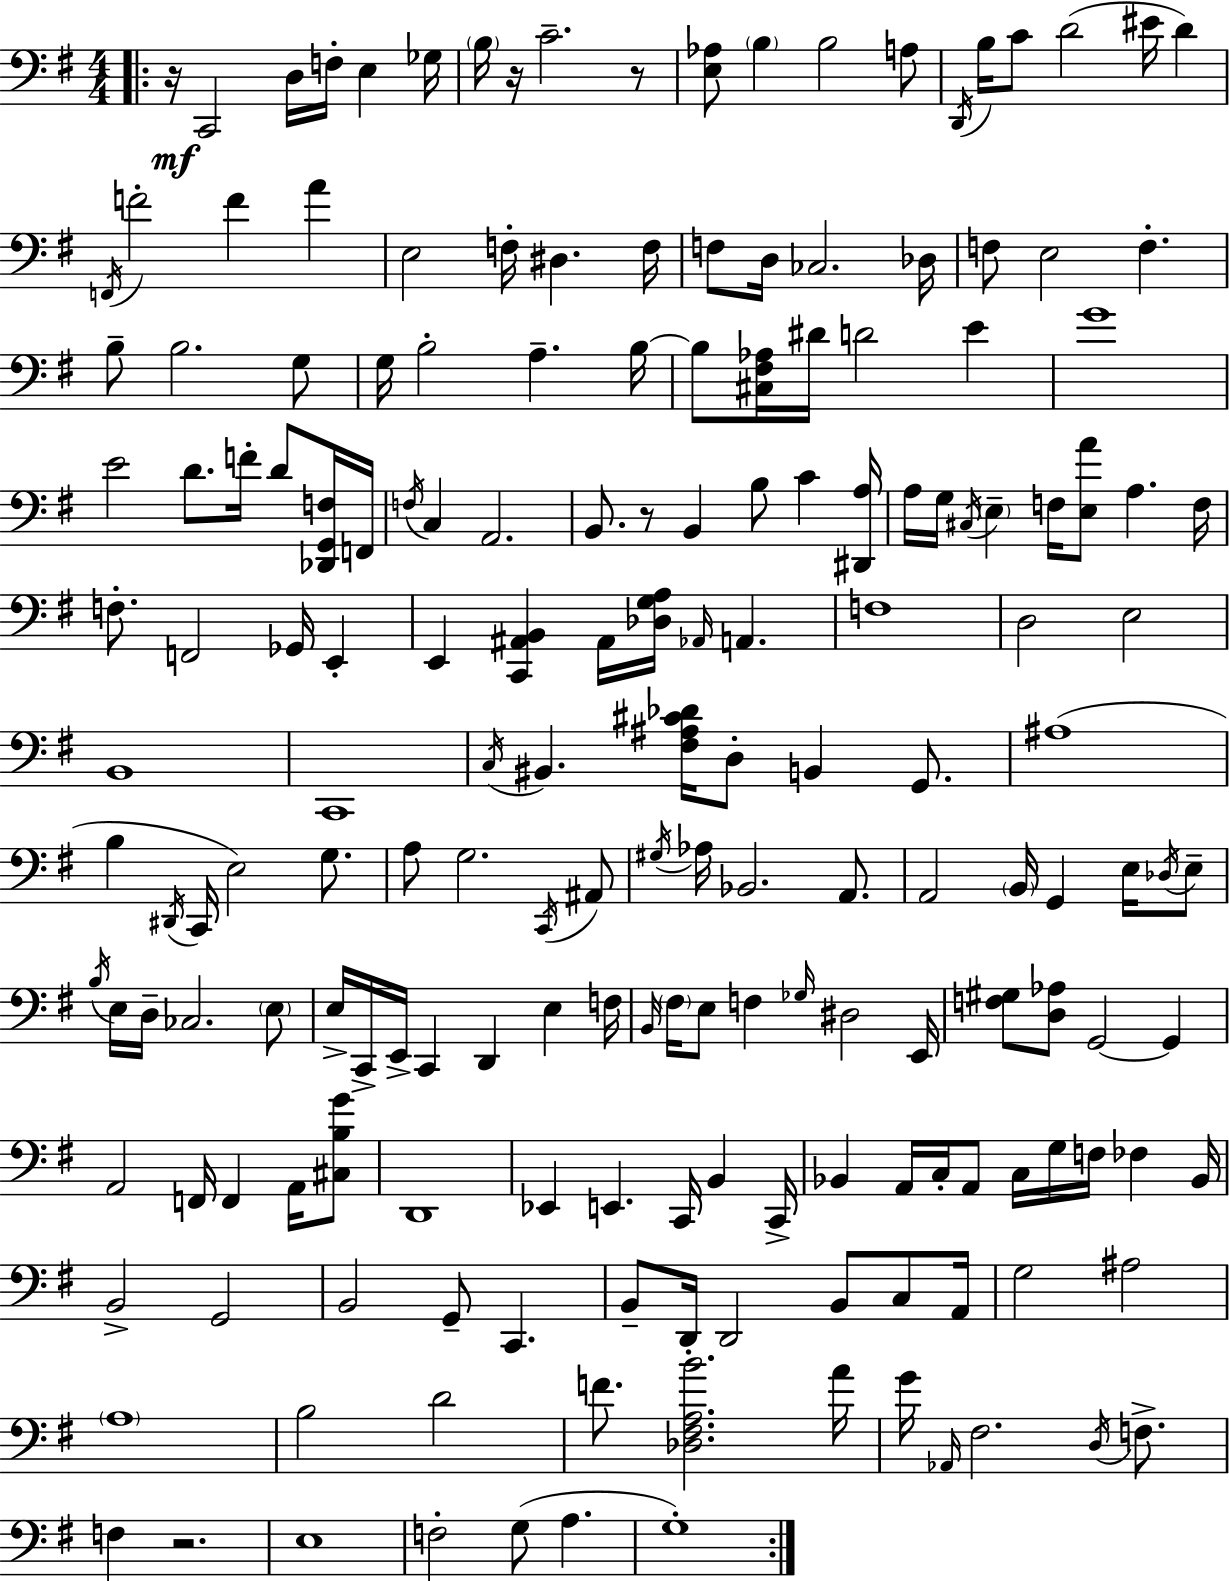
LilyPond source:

{
  \clef bass
  \numericTimeSignature
  \time 4/4
  \key g \major
  \repeat volta 2 { \bar ".|:" r16\mf c,2 d16 f16-. e4 ges16 | \parenthesize b16 r16 c'2.-- r8 | <e aes>8 \parenthesize b4 b2 a8 | \acciaccatura { d,16 } b16 c'8 d'2( eis'16 d'4) | \break \acciaccatura { f,16 } f'2-. f'4 a'4 | e2 f16-. dis4. f16 | f8 d16 ces2. des16 | f8 e2 f4.-. | \break b8-- b2. g8 | g16 b2-. a4.-- b16~ | b8 <cis fis aes>16 dis'16 d'2 e'4 | g'1 | \break e'2 d'8. f'16-. d'8 <des, g, f>16 f,16 | \acciaccatura { f16 } c4 a,2. | b,8. r8 b,4 b8 c'4 <dis, a>16 | a16 g16 \acciaccatura { cis16 } \parenthesize e4-- f16 <e a'>8 a4. f16 | \break f8.-. f,2 ges,16 e,4-. | e,4 <c, ais, b,>4 ais,16 <des g a>16 \grace { aes,16 } a,4. | f1 | d2 e2 | \break b,1 | c,1 | \acciaccatura { c16 } bis,4. <fis ais cis' des'>16 d8-. b,4 g,8. | ais1( | \break b4 \acciaccatura { dis,16 } c,16 e2) g8. | a8 g2. \acciaccatura { c,16 } ais,8 | \acciaccatura { gis16 } aes16 bes,2. a,8. | a,2 \parenthesize b,16 g,4 e16 \acciaccatura { des16 } e8-- | \break \acciaccatura { b16 } e16 d16-- ces2. \parenthesize e8 | e16-> c,16-> e,16-> c,4 d,4 e4 f16 | \grace { b,16 } \parenthesize fis16 e8 f4 \grace { ges16 } dis2 e,16 | <f gis>8 <d aes>8 g,2~ g,4 | \break a,2 f,16 f,4 a,16 <cis b g'>8 | d,1 | ees,4 e,4. c,16 b,4 c,16-> | bes,4 a,16 c16-. a,8 c16 g16 f16 fes4 bes,16 | \break b,2-> g,2 | b,2 g,8-- c,4. | b,8-- d,16-. d,2 b,8 c8 a,16 | g2 ais2 | \break \parenthesize a1 | b2 d'2 | f'8. <des fis a b'>2. a'16 | g'16 \grace { aes,16 } fis2. \acciaccatura { d16 } f8.-> | \break f4 r2. | e1 | f2-. g8( a4. | g1-.) | \break }
}